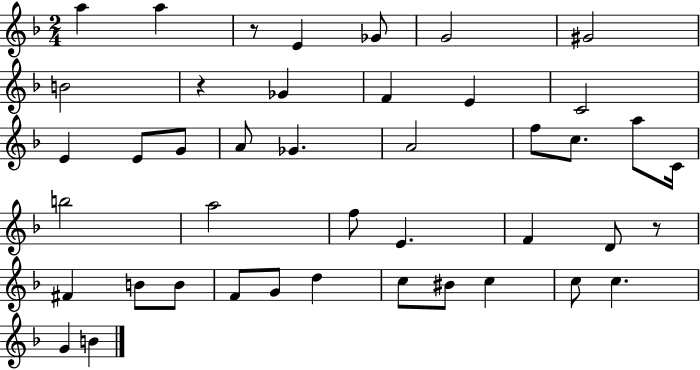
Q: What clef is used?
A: treble